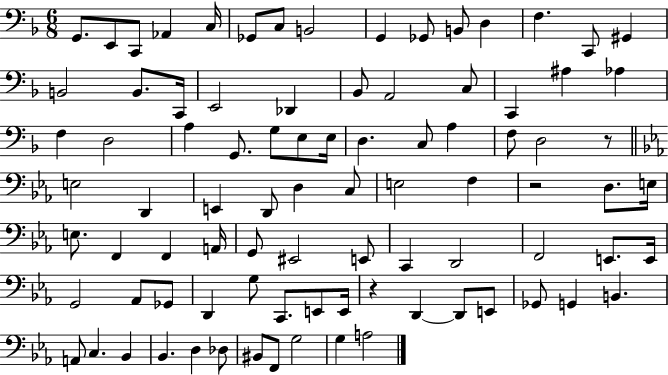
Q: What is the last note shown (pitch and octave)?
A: A3